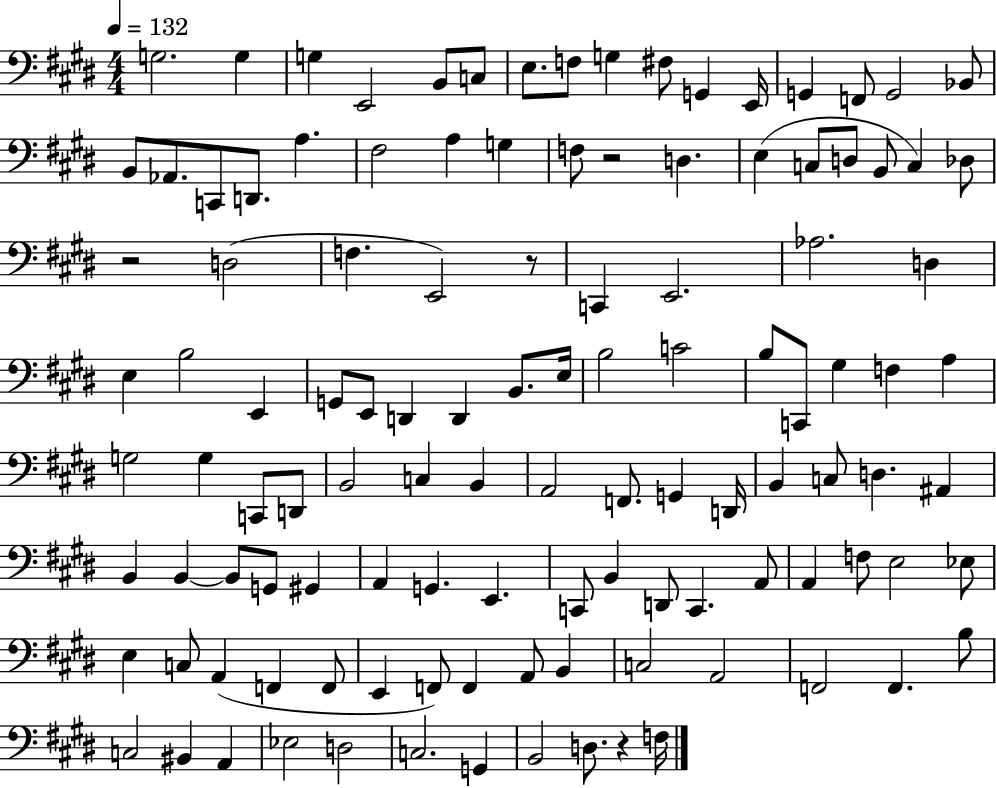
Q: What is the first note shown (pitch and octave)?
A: G3